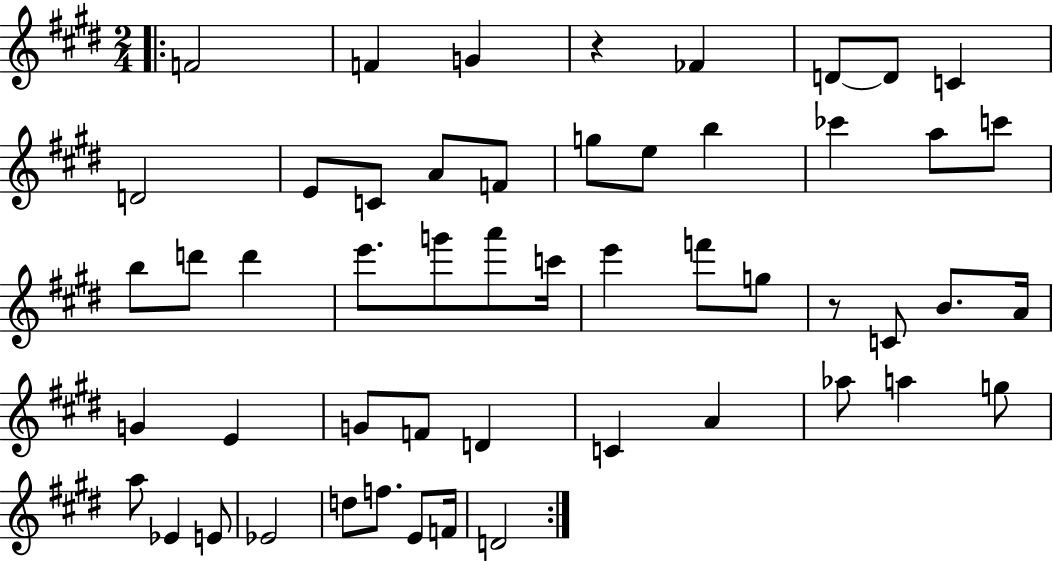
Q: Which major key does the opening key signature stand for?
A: E major